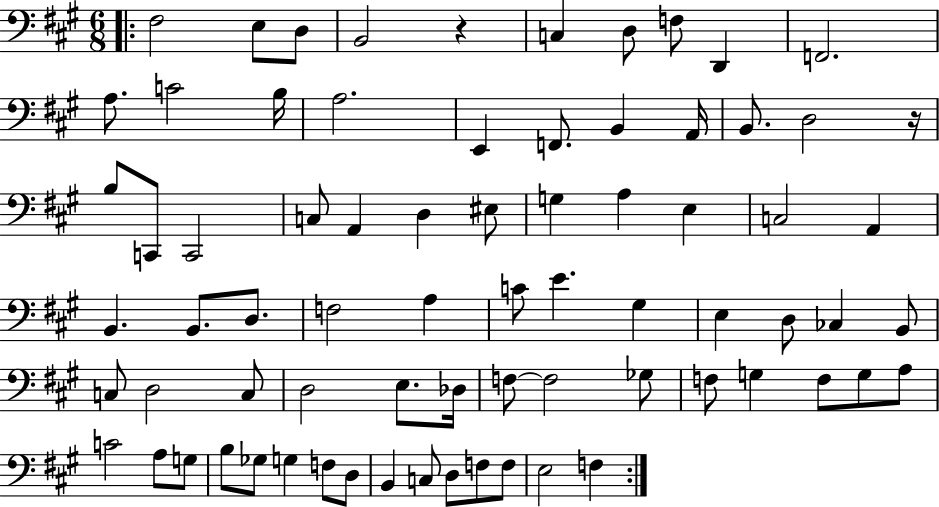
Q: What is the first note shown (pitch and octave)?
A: F#3